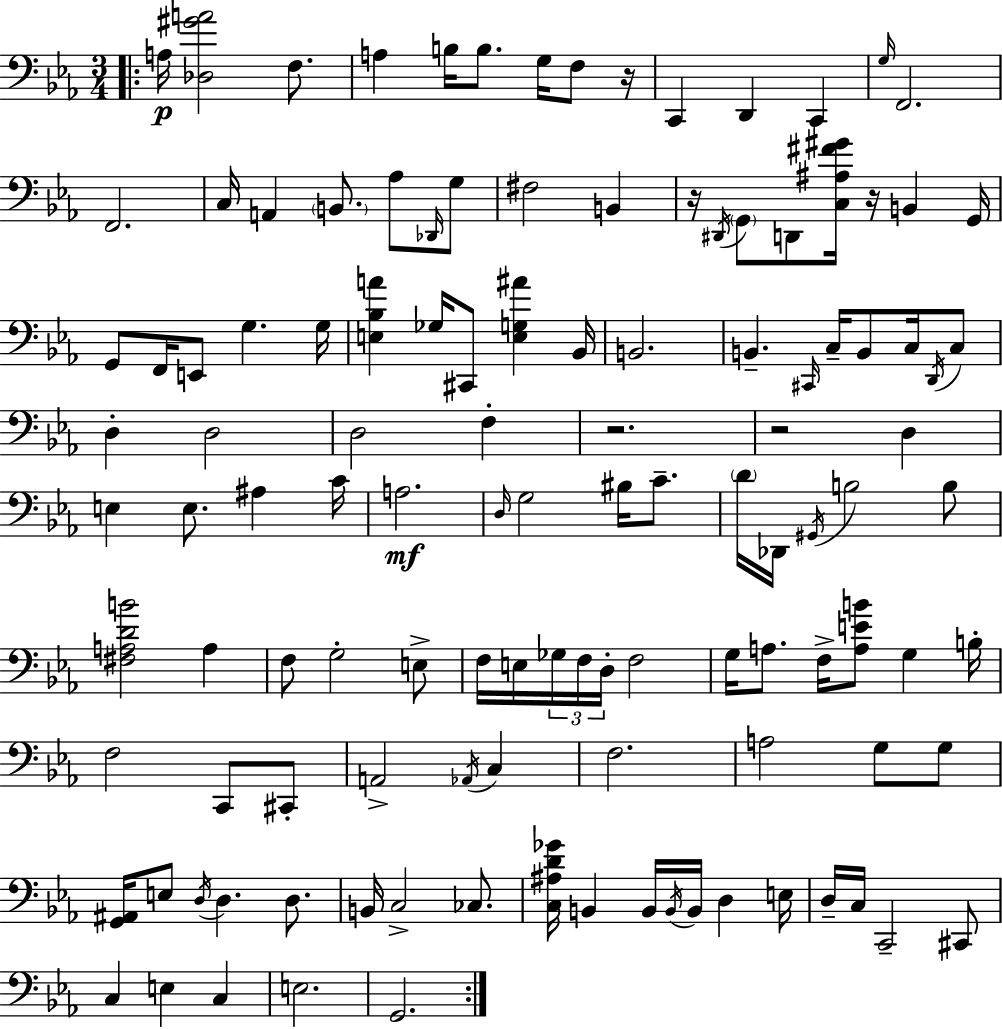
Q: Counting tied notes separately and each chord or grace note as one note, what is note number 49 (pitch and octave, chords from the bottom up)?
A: D3